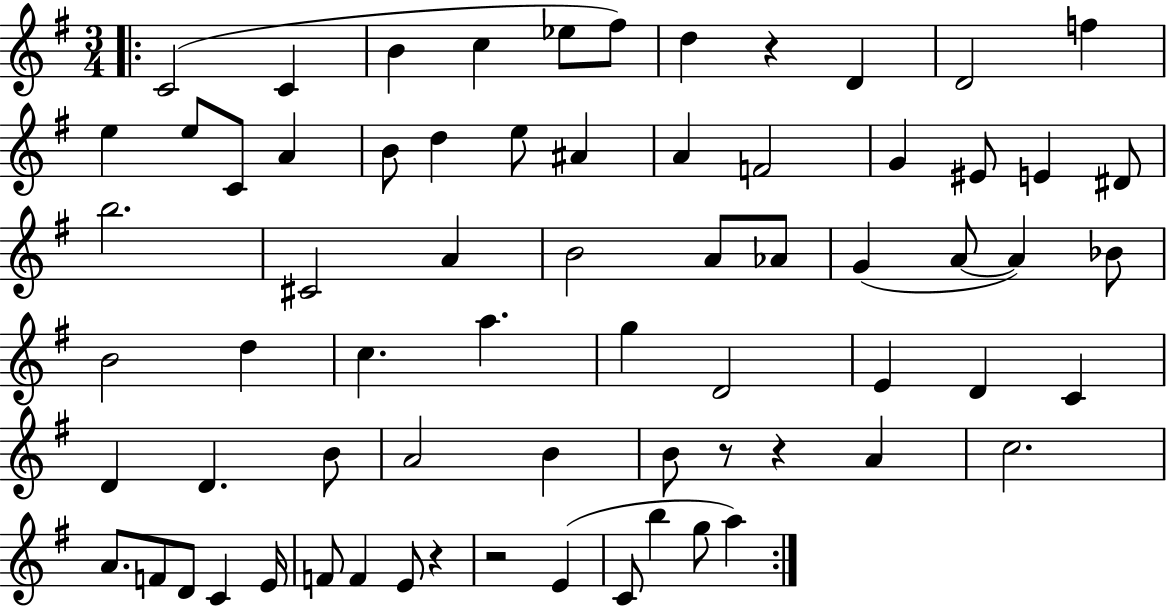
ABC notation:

X:1
T:
M:3/4
L:1/8
K:G
|: (C4 C2 | B2 c2 _e f) | d2 z2 D2 | D4 =f2 |
e2 e C A2 | B d2 e ^A2 | A2 =F4 | G2 ^E =E2 ^D |
b6 | ^C4 A2 | B4 A _A | (G2 A- A2) _B |
B4 d2 | c3 a3 | g2 D4 | E2 D2 C2 |
D2 D3 B | A4 B2 | B z z2 A2 | c6 |
A3/2 =F D C2 E/2 | =F =F2 E z2 | z4 (E2 | C b2 g a2) :|